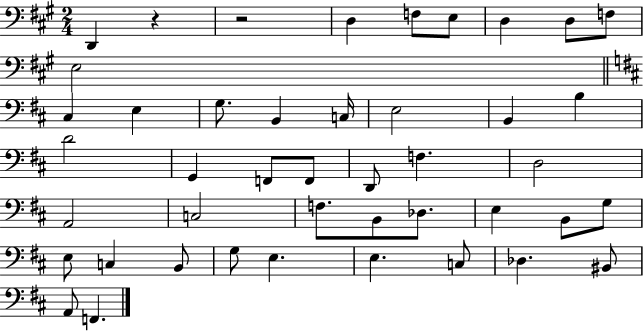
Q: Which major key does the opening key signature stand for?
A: A major